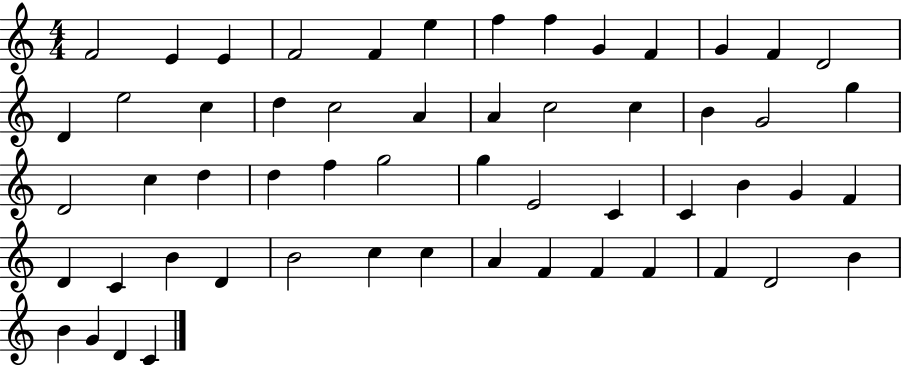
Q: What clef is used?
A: treble